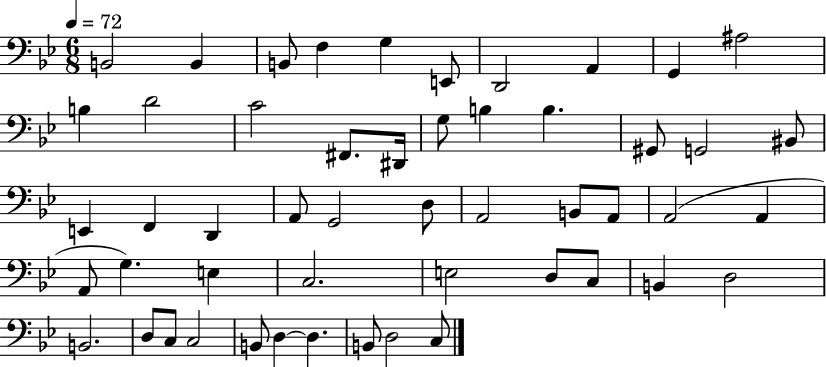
B2/h B2/q B2/e F3/q G3/q E2/e D2/h A2/q G2/q A#3/h B3/q D4/h C4/h F#2/e. D#2/s G3/e B3/q B3/q. G#2/e G2/h B#2/e E2/q F2/q D2/q A2/e G2/h D3/e A2/h B2/e A2/e A2/h A2/q A2/e G3/q. E3/q C3/h. E3/h D3/e C3/e B2/q D3/h B2/h. D3/e C3/e C3/h B2/e D3/q D3/q. B2/e D3/h C3/e